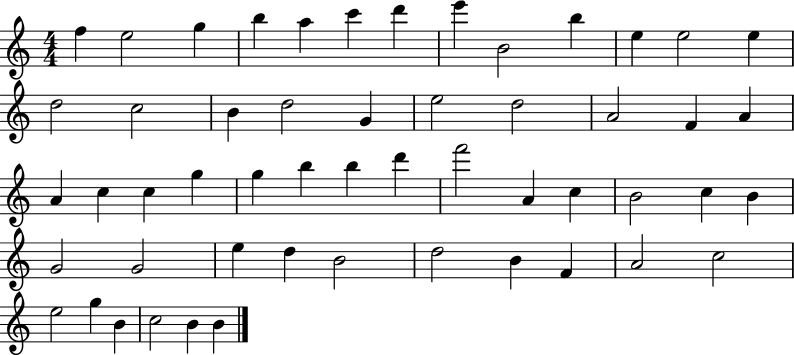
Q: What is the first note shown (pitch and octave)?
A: F5